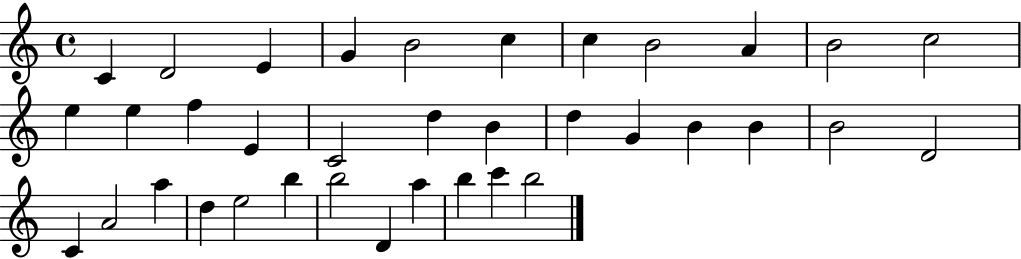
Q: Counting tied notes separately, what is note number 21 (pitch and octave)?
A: B4